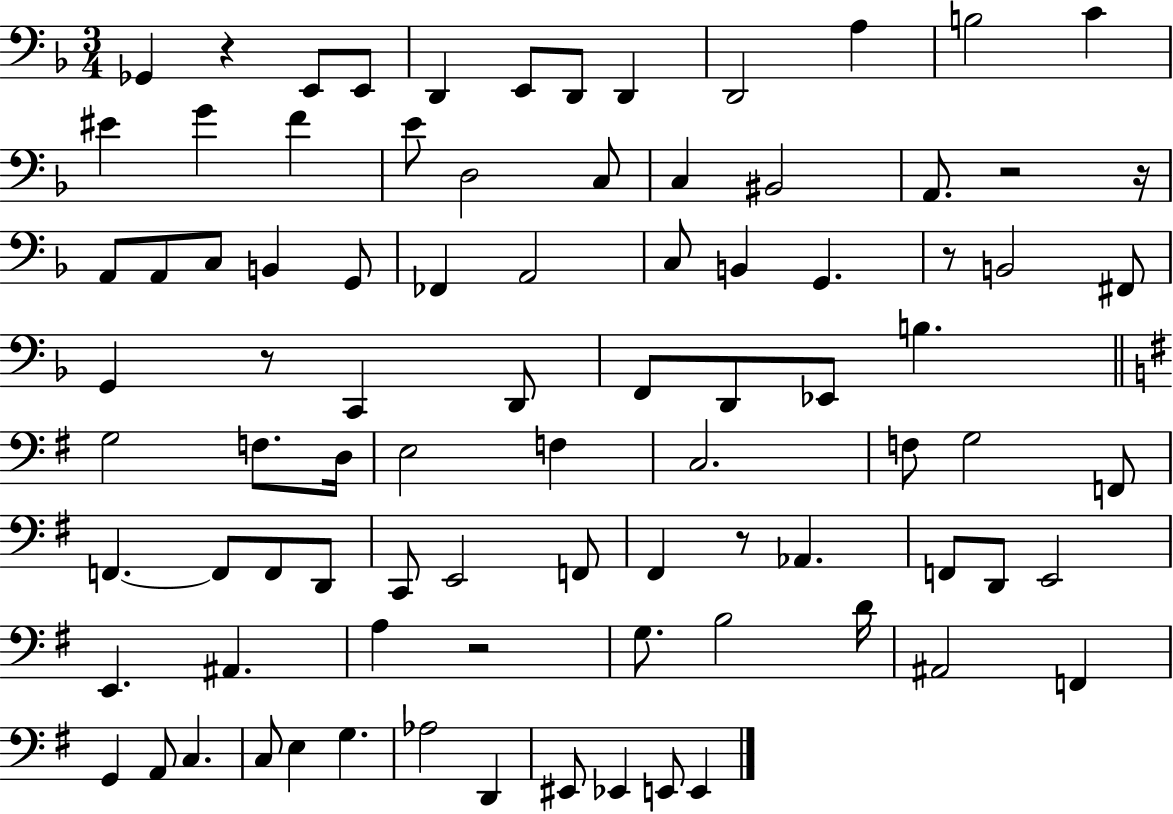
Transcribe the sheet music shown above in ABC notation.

X:1
T:
M:3/4
L:1/8
K:F clef=bass
_G,,2 z2 E,, E,, | D,,2 E,, D,, D,,2 | D,,4 A,2 | =B,4 C2 |
^E2 G2 F2 | E D,4 C, | C,2 ^B,,4 | A,,3/2 z4 z/2 |
A,, A,, C, =B,,2 G,, | _F,,2 A,,4 | C, =B,,2 G,,3 | z =B,,4 ^F,, |
G,,2 z C,,2 D,, | F,, D,, _E,, =B,3 ||
K:Em clef=bass
G,4 =F,3/2 D,/2 | E,4 =F,2 | C,6 | =F, G,4 =F,, |
=F,,3- =F,, =F,, D,, | C,, E,,4 =F,, | F,,2 z _A,,3 | =F,, D,, E,,4 |
E,,3 ^A,,3 | A,2 z4 | G,3/2 B,4 D/2 | ^A,,4 =F,,2 |
G,,2 A,, C,3 | C, E,2 G,3 | _A,4 D,,2 | ^E,, _E,,2 =E,, =E,,2 |]